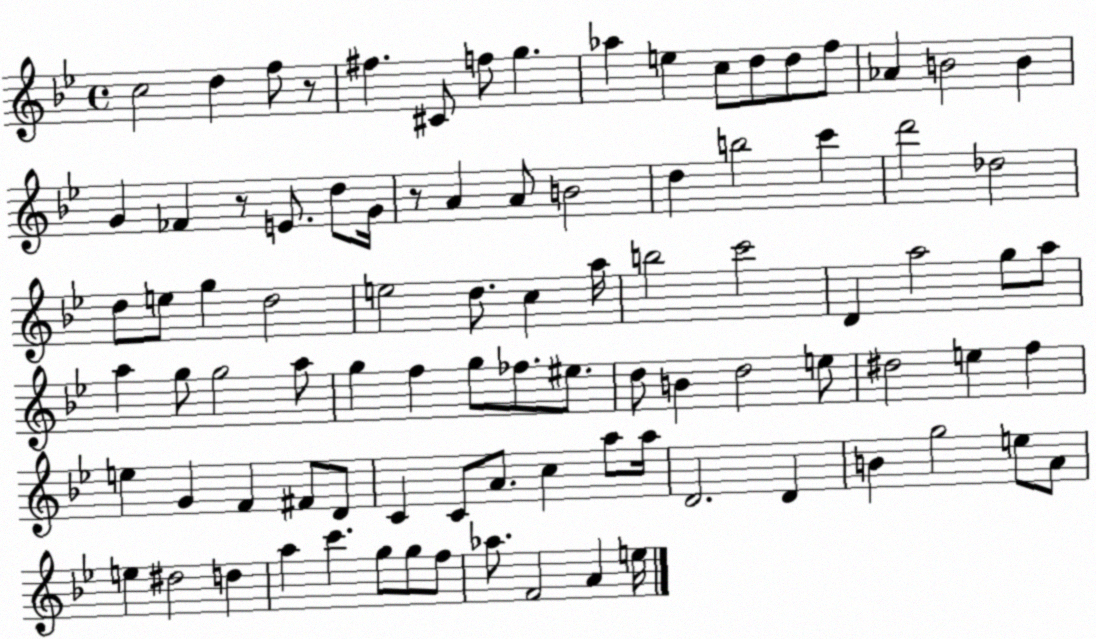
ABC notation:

X:1
T:
M:C
L:1/8
K:Bb
c4 d2 f z | ^f3 ^C =f g3 | _a2 =e2 c d d f | _A2 =B4 =B2 |
G2 _F2 z =E3/2 d G/2 | z A2 A =B4 | d2 =b4 c'2 | d'4 _d4 |
d =e g2 d4 | =e4 d3/2 c2 a/2 | =b4 c'4 | D2 a4 g a |
a2 g g4 a | g2 f2 g _f3/2 ^e3/2 | d =B2 d4 =e | ^d4 =e2 f2 |
=e2 G2 F2 ^F D | C2 C A3/2 c2 a a/2 | D6 D2 | =B2 g4 =e A |
=e2 ^d4 =d2 | a2 c'3 g g f | _a3/2 F4 =A2 =e/2 |]